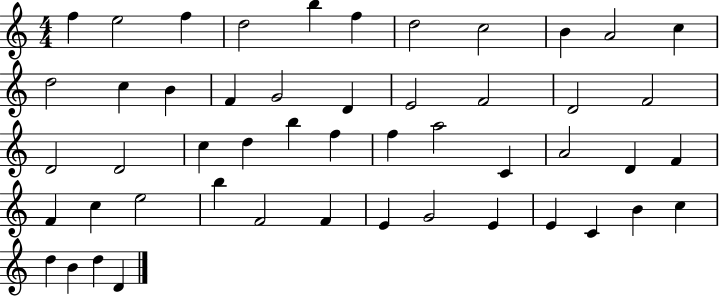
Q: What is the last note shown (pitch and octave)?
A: D4